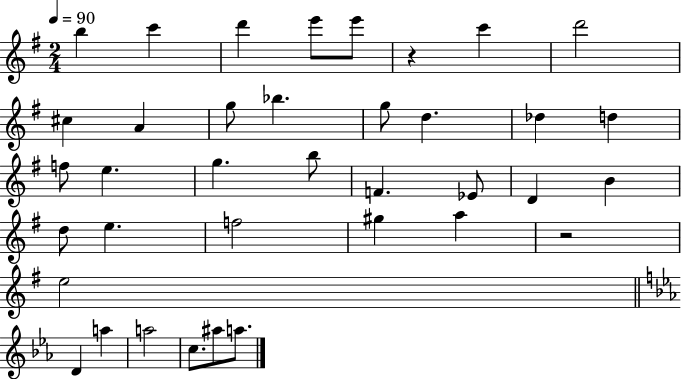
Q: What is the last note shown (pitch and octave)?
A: A5